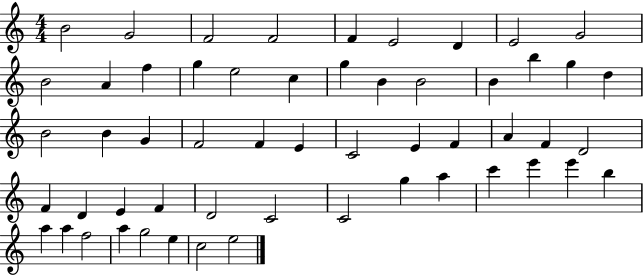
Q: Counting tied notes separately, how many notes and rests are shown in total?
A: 55